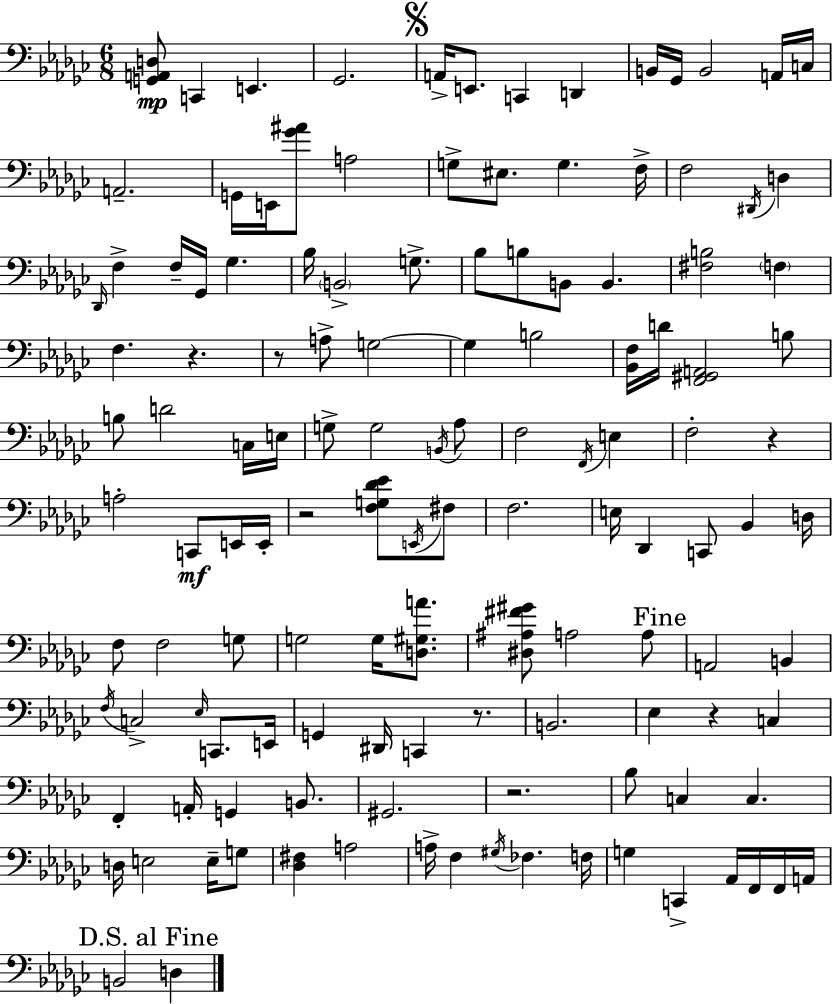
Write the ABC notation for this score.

X:1
T:
M:6/8
L:1/8
K:Ebm clef=bass
!mp![=G,,=A,,=D,] =C,,2 =E,,3 | G,,6 !segno!| !accent!=A,,/2 =E,,3/2 =C,,2 =D,,2 | =B,,/2 G,,/2 =B,,4 =A,,/2 =C,/2 |
!tenuto!=A,,6 | =G,,/2 =E,,/2 [_G^A] =A,4 | !accent!=G, ^E,3/2 =G,3 !accent!F,/2 | F,4 {/^D,,/2} =D,2 |
{D,,/2} !accent!F,2 !tenuto!F,/2 G,,/2 G,3 | B,/2 !accent!=B,,4 !accent!=G,3/2 | B, =B, =B,, =B,,3 | [^F,=B,]4 =F,2 |
F,3 z3 | z !accent!=A, =G,4- | =G,2 =B,4 | [B,,F,]/2 =D/2 [F,,^G,,=A,,]4 =B, |
=B, =D4 =C,/2 =E,/2 | !accent!=G, =G,4 {/=B,,/2} A, | F,4 {/F,,/2} =E,2 | .F,4 z2 |
.=A,4 !mf!=C,, =E,,/2 .=E,,/2 | z4 [F,=G,DE] {/=E,,/2} ^F, | F,6 | =E,/2 D,,2 =C,, B,,2 =D,/2 |
F, F,4 =G, | =G,4 =G,/2 [=D,^G,=A]3/2 | [^D,^A,^F^G] =A,4 =A, "^Fine"| =A,,4 =B,,2 |
{/F,/2} !accent!=C,4 {E,/2} =C,,3/2 =E,,/2 | =G,,2 ^D,,/2 =C,,2 z3/2 | =B,,6 | E,2 z2 =C,2 |
.F,,2 .=A,,/2 =G,,2 =B,,3/2 | ^G,,6 | z6 | B, =C,2 =C,3 |
=D,/2 =E,4 !tenuto!=E,/2 =G, | [D,^F,]2 =A,4 | !accent!=A,/2 F,2 {/^G,/2} _F,3 =F,/2 | =G,2 !accent!=C,,2 A,,/2 F,,/2 F,,/2 =A,,/2 |
=B,,4 =D,2 "^D.S. al Fine"|]